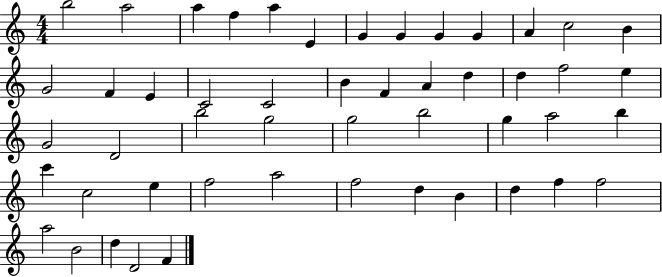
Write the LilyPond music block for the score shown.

{
  \clef treble
  \numericTimeSignature
  \time 4/4
  \key c \major
  b''2 a''2 | a''4 f''4 a''4 e'4 | g'4 g'4 g'4 g'4 | a'4 c''2 b'4 | \break g'2 f'4 e'4 | c'2 c'2 | b'4 f'4 a'4 d''4 | d''4 f''2 e''4 | \break g'2 d'2 | b''2 g''2 | g''2 b''2 | g''4 a''2 b''4 | \break c'''4 c''2 e''4 | f''2 a''2 | f''2 d''4 b'4 | d''4 f''4 f''2 | \break a''2 b'2 | d''4 d'2 f'4 | \bar "|."
}